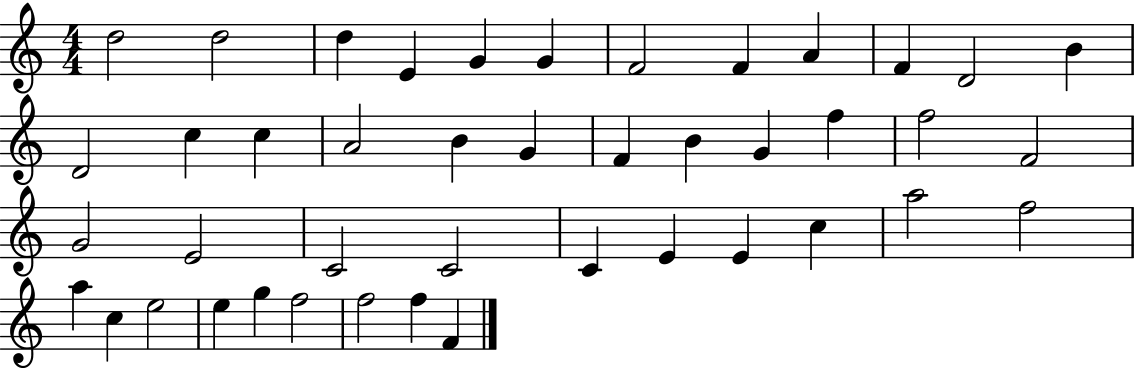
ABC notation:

X:1
T:
M:4/4
L:1/8
K:C
d4 d4 | d2 E2 G2 G2 | F4 F2 A2 | F2 D4 B2 |
D4 c2 c2 | A4 B2 G2 | F2 B2 G2 f2 | f4 F4 |
G4 E4 | C4 C4 | C2 E2 E2 c2 | a4 f4 |
a2 c2 e4 | e2 g2 f4 | f4 f2 F2 |]